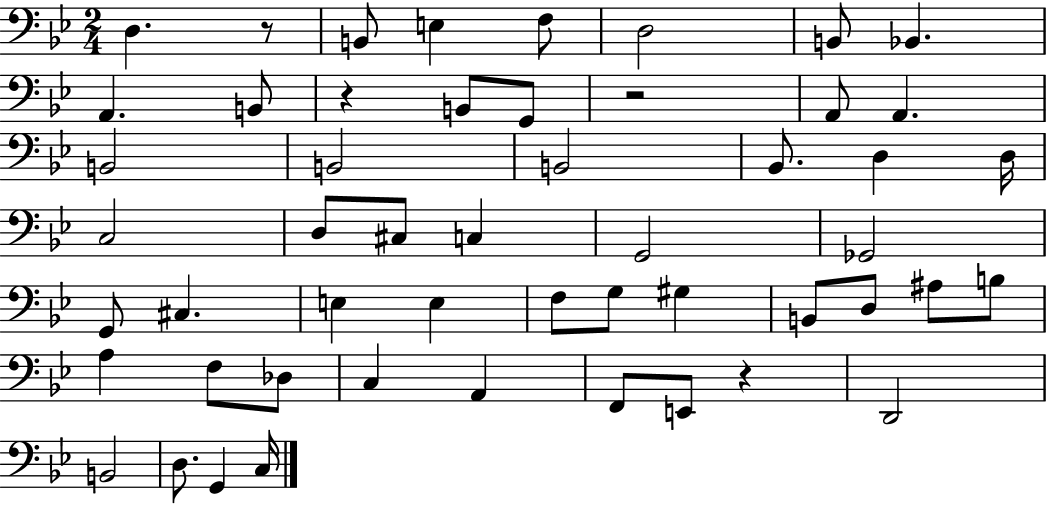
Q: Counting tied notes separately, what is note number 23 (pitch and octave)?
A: C3